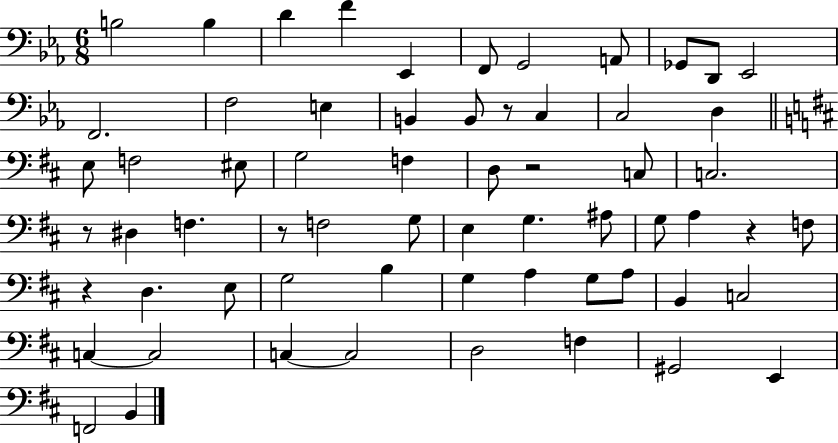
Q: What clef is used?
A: bass